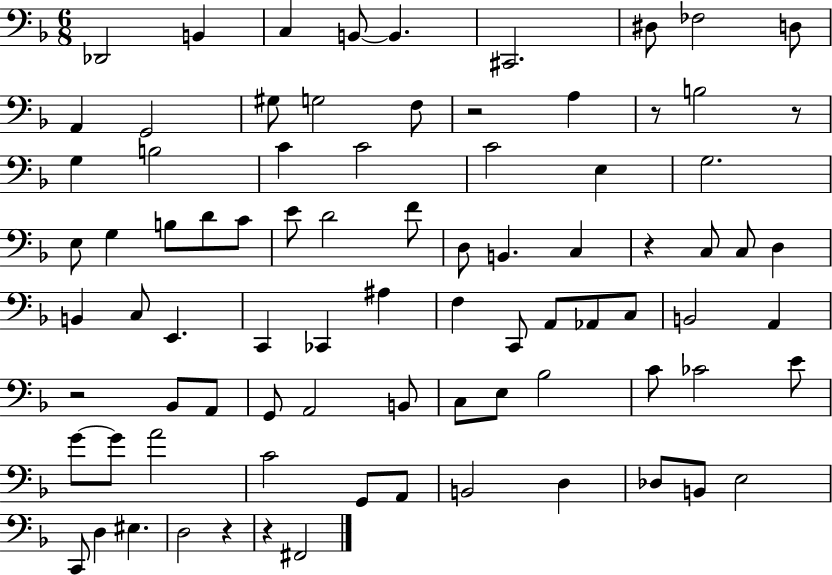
Db2/h B2/q C3/q B2/e B2/q. C#2/h. D#3/e Fb3/h D3/e A2/q G2/h G#3/e G3/h F3/e R/h A3/q R/e B3/h R/e G3/q B3/h C4/q C4/h C4/h E3/q G3/h. E3/e G3/q B3/e D4/e C4/e E4/e D4/h F4/e D3/e B2/q. C3/q R/q C3/e C3/e D3/q B2/q C3/e E2/q. C2/q Cb2/q A#3/q F3/q C2/e A2/e Ab2/e C3/e B2/h A2/q R/h Bb2/e A2/e G2/e A2/h B2/e C3/e E3/e Bb3/h C4/e Cb4/h E4/e G4/e G4/e A4/h C4/h G2/e A2/e B2/h D3/q Db3/e B2/e E3/h C2/e D3/q E#3/q. D3/h R/q R/q F#2/h